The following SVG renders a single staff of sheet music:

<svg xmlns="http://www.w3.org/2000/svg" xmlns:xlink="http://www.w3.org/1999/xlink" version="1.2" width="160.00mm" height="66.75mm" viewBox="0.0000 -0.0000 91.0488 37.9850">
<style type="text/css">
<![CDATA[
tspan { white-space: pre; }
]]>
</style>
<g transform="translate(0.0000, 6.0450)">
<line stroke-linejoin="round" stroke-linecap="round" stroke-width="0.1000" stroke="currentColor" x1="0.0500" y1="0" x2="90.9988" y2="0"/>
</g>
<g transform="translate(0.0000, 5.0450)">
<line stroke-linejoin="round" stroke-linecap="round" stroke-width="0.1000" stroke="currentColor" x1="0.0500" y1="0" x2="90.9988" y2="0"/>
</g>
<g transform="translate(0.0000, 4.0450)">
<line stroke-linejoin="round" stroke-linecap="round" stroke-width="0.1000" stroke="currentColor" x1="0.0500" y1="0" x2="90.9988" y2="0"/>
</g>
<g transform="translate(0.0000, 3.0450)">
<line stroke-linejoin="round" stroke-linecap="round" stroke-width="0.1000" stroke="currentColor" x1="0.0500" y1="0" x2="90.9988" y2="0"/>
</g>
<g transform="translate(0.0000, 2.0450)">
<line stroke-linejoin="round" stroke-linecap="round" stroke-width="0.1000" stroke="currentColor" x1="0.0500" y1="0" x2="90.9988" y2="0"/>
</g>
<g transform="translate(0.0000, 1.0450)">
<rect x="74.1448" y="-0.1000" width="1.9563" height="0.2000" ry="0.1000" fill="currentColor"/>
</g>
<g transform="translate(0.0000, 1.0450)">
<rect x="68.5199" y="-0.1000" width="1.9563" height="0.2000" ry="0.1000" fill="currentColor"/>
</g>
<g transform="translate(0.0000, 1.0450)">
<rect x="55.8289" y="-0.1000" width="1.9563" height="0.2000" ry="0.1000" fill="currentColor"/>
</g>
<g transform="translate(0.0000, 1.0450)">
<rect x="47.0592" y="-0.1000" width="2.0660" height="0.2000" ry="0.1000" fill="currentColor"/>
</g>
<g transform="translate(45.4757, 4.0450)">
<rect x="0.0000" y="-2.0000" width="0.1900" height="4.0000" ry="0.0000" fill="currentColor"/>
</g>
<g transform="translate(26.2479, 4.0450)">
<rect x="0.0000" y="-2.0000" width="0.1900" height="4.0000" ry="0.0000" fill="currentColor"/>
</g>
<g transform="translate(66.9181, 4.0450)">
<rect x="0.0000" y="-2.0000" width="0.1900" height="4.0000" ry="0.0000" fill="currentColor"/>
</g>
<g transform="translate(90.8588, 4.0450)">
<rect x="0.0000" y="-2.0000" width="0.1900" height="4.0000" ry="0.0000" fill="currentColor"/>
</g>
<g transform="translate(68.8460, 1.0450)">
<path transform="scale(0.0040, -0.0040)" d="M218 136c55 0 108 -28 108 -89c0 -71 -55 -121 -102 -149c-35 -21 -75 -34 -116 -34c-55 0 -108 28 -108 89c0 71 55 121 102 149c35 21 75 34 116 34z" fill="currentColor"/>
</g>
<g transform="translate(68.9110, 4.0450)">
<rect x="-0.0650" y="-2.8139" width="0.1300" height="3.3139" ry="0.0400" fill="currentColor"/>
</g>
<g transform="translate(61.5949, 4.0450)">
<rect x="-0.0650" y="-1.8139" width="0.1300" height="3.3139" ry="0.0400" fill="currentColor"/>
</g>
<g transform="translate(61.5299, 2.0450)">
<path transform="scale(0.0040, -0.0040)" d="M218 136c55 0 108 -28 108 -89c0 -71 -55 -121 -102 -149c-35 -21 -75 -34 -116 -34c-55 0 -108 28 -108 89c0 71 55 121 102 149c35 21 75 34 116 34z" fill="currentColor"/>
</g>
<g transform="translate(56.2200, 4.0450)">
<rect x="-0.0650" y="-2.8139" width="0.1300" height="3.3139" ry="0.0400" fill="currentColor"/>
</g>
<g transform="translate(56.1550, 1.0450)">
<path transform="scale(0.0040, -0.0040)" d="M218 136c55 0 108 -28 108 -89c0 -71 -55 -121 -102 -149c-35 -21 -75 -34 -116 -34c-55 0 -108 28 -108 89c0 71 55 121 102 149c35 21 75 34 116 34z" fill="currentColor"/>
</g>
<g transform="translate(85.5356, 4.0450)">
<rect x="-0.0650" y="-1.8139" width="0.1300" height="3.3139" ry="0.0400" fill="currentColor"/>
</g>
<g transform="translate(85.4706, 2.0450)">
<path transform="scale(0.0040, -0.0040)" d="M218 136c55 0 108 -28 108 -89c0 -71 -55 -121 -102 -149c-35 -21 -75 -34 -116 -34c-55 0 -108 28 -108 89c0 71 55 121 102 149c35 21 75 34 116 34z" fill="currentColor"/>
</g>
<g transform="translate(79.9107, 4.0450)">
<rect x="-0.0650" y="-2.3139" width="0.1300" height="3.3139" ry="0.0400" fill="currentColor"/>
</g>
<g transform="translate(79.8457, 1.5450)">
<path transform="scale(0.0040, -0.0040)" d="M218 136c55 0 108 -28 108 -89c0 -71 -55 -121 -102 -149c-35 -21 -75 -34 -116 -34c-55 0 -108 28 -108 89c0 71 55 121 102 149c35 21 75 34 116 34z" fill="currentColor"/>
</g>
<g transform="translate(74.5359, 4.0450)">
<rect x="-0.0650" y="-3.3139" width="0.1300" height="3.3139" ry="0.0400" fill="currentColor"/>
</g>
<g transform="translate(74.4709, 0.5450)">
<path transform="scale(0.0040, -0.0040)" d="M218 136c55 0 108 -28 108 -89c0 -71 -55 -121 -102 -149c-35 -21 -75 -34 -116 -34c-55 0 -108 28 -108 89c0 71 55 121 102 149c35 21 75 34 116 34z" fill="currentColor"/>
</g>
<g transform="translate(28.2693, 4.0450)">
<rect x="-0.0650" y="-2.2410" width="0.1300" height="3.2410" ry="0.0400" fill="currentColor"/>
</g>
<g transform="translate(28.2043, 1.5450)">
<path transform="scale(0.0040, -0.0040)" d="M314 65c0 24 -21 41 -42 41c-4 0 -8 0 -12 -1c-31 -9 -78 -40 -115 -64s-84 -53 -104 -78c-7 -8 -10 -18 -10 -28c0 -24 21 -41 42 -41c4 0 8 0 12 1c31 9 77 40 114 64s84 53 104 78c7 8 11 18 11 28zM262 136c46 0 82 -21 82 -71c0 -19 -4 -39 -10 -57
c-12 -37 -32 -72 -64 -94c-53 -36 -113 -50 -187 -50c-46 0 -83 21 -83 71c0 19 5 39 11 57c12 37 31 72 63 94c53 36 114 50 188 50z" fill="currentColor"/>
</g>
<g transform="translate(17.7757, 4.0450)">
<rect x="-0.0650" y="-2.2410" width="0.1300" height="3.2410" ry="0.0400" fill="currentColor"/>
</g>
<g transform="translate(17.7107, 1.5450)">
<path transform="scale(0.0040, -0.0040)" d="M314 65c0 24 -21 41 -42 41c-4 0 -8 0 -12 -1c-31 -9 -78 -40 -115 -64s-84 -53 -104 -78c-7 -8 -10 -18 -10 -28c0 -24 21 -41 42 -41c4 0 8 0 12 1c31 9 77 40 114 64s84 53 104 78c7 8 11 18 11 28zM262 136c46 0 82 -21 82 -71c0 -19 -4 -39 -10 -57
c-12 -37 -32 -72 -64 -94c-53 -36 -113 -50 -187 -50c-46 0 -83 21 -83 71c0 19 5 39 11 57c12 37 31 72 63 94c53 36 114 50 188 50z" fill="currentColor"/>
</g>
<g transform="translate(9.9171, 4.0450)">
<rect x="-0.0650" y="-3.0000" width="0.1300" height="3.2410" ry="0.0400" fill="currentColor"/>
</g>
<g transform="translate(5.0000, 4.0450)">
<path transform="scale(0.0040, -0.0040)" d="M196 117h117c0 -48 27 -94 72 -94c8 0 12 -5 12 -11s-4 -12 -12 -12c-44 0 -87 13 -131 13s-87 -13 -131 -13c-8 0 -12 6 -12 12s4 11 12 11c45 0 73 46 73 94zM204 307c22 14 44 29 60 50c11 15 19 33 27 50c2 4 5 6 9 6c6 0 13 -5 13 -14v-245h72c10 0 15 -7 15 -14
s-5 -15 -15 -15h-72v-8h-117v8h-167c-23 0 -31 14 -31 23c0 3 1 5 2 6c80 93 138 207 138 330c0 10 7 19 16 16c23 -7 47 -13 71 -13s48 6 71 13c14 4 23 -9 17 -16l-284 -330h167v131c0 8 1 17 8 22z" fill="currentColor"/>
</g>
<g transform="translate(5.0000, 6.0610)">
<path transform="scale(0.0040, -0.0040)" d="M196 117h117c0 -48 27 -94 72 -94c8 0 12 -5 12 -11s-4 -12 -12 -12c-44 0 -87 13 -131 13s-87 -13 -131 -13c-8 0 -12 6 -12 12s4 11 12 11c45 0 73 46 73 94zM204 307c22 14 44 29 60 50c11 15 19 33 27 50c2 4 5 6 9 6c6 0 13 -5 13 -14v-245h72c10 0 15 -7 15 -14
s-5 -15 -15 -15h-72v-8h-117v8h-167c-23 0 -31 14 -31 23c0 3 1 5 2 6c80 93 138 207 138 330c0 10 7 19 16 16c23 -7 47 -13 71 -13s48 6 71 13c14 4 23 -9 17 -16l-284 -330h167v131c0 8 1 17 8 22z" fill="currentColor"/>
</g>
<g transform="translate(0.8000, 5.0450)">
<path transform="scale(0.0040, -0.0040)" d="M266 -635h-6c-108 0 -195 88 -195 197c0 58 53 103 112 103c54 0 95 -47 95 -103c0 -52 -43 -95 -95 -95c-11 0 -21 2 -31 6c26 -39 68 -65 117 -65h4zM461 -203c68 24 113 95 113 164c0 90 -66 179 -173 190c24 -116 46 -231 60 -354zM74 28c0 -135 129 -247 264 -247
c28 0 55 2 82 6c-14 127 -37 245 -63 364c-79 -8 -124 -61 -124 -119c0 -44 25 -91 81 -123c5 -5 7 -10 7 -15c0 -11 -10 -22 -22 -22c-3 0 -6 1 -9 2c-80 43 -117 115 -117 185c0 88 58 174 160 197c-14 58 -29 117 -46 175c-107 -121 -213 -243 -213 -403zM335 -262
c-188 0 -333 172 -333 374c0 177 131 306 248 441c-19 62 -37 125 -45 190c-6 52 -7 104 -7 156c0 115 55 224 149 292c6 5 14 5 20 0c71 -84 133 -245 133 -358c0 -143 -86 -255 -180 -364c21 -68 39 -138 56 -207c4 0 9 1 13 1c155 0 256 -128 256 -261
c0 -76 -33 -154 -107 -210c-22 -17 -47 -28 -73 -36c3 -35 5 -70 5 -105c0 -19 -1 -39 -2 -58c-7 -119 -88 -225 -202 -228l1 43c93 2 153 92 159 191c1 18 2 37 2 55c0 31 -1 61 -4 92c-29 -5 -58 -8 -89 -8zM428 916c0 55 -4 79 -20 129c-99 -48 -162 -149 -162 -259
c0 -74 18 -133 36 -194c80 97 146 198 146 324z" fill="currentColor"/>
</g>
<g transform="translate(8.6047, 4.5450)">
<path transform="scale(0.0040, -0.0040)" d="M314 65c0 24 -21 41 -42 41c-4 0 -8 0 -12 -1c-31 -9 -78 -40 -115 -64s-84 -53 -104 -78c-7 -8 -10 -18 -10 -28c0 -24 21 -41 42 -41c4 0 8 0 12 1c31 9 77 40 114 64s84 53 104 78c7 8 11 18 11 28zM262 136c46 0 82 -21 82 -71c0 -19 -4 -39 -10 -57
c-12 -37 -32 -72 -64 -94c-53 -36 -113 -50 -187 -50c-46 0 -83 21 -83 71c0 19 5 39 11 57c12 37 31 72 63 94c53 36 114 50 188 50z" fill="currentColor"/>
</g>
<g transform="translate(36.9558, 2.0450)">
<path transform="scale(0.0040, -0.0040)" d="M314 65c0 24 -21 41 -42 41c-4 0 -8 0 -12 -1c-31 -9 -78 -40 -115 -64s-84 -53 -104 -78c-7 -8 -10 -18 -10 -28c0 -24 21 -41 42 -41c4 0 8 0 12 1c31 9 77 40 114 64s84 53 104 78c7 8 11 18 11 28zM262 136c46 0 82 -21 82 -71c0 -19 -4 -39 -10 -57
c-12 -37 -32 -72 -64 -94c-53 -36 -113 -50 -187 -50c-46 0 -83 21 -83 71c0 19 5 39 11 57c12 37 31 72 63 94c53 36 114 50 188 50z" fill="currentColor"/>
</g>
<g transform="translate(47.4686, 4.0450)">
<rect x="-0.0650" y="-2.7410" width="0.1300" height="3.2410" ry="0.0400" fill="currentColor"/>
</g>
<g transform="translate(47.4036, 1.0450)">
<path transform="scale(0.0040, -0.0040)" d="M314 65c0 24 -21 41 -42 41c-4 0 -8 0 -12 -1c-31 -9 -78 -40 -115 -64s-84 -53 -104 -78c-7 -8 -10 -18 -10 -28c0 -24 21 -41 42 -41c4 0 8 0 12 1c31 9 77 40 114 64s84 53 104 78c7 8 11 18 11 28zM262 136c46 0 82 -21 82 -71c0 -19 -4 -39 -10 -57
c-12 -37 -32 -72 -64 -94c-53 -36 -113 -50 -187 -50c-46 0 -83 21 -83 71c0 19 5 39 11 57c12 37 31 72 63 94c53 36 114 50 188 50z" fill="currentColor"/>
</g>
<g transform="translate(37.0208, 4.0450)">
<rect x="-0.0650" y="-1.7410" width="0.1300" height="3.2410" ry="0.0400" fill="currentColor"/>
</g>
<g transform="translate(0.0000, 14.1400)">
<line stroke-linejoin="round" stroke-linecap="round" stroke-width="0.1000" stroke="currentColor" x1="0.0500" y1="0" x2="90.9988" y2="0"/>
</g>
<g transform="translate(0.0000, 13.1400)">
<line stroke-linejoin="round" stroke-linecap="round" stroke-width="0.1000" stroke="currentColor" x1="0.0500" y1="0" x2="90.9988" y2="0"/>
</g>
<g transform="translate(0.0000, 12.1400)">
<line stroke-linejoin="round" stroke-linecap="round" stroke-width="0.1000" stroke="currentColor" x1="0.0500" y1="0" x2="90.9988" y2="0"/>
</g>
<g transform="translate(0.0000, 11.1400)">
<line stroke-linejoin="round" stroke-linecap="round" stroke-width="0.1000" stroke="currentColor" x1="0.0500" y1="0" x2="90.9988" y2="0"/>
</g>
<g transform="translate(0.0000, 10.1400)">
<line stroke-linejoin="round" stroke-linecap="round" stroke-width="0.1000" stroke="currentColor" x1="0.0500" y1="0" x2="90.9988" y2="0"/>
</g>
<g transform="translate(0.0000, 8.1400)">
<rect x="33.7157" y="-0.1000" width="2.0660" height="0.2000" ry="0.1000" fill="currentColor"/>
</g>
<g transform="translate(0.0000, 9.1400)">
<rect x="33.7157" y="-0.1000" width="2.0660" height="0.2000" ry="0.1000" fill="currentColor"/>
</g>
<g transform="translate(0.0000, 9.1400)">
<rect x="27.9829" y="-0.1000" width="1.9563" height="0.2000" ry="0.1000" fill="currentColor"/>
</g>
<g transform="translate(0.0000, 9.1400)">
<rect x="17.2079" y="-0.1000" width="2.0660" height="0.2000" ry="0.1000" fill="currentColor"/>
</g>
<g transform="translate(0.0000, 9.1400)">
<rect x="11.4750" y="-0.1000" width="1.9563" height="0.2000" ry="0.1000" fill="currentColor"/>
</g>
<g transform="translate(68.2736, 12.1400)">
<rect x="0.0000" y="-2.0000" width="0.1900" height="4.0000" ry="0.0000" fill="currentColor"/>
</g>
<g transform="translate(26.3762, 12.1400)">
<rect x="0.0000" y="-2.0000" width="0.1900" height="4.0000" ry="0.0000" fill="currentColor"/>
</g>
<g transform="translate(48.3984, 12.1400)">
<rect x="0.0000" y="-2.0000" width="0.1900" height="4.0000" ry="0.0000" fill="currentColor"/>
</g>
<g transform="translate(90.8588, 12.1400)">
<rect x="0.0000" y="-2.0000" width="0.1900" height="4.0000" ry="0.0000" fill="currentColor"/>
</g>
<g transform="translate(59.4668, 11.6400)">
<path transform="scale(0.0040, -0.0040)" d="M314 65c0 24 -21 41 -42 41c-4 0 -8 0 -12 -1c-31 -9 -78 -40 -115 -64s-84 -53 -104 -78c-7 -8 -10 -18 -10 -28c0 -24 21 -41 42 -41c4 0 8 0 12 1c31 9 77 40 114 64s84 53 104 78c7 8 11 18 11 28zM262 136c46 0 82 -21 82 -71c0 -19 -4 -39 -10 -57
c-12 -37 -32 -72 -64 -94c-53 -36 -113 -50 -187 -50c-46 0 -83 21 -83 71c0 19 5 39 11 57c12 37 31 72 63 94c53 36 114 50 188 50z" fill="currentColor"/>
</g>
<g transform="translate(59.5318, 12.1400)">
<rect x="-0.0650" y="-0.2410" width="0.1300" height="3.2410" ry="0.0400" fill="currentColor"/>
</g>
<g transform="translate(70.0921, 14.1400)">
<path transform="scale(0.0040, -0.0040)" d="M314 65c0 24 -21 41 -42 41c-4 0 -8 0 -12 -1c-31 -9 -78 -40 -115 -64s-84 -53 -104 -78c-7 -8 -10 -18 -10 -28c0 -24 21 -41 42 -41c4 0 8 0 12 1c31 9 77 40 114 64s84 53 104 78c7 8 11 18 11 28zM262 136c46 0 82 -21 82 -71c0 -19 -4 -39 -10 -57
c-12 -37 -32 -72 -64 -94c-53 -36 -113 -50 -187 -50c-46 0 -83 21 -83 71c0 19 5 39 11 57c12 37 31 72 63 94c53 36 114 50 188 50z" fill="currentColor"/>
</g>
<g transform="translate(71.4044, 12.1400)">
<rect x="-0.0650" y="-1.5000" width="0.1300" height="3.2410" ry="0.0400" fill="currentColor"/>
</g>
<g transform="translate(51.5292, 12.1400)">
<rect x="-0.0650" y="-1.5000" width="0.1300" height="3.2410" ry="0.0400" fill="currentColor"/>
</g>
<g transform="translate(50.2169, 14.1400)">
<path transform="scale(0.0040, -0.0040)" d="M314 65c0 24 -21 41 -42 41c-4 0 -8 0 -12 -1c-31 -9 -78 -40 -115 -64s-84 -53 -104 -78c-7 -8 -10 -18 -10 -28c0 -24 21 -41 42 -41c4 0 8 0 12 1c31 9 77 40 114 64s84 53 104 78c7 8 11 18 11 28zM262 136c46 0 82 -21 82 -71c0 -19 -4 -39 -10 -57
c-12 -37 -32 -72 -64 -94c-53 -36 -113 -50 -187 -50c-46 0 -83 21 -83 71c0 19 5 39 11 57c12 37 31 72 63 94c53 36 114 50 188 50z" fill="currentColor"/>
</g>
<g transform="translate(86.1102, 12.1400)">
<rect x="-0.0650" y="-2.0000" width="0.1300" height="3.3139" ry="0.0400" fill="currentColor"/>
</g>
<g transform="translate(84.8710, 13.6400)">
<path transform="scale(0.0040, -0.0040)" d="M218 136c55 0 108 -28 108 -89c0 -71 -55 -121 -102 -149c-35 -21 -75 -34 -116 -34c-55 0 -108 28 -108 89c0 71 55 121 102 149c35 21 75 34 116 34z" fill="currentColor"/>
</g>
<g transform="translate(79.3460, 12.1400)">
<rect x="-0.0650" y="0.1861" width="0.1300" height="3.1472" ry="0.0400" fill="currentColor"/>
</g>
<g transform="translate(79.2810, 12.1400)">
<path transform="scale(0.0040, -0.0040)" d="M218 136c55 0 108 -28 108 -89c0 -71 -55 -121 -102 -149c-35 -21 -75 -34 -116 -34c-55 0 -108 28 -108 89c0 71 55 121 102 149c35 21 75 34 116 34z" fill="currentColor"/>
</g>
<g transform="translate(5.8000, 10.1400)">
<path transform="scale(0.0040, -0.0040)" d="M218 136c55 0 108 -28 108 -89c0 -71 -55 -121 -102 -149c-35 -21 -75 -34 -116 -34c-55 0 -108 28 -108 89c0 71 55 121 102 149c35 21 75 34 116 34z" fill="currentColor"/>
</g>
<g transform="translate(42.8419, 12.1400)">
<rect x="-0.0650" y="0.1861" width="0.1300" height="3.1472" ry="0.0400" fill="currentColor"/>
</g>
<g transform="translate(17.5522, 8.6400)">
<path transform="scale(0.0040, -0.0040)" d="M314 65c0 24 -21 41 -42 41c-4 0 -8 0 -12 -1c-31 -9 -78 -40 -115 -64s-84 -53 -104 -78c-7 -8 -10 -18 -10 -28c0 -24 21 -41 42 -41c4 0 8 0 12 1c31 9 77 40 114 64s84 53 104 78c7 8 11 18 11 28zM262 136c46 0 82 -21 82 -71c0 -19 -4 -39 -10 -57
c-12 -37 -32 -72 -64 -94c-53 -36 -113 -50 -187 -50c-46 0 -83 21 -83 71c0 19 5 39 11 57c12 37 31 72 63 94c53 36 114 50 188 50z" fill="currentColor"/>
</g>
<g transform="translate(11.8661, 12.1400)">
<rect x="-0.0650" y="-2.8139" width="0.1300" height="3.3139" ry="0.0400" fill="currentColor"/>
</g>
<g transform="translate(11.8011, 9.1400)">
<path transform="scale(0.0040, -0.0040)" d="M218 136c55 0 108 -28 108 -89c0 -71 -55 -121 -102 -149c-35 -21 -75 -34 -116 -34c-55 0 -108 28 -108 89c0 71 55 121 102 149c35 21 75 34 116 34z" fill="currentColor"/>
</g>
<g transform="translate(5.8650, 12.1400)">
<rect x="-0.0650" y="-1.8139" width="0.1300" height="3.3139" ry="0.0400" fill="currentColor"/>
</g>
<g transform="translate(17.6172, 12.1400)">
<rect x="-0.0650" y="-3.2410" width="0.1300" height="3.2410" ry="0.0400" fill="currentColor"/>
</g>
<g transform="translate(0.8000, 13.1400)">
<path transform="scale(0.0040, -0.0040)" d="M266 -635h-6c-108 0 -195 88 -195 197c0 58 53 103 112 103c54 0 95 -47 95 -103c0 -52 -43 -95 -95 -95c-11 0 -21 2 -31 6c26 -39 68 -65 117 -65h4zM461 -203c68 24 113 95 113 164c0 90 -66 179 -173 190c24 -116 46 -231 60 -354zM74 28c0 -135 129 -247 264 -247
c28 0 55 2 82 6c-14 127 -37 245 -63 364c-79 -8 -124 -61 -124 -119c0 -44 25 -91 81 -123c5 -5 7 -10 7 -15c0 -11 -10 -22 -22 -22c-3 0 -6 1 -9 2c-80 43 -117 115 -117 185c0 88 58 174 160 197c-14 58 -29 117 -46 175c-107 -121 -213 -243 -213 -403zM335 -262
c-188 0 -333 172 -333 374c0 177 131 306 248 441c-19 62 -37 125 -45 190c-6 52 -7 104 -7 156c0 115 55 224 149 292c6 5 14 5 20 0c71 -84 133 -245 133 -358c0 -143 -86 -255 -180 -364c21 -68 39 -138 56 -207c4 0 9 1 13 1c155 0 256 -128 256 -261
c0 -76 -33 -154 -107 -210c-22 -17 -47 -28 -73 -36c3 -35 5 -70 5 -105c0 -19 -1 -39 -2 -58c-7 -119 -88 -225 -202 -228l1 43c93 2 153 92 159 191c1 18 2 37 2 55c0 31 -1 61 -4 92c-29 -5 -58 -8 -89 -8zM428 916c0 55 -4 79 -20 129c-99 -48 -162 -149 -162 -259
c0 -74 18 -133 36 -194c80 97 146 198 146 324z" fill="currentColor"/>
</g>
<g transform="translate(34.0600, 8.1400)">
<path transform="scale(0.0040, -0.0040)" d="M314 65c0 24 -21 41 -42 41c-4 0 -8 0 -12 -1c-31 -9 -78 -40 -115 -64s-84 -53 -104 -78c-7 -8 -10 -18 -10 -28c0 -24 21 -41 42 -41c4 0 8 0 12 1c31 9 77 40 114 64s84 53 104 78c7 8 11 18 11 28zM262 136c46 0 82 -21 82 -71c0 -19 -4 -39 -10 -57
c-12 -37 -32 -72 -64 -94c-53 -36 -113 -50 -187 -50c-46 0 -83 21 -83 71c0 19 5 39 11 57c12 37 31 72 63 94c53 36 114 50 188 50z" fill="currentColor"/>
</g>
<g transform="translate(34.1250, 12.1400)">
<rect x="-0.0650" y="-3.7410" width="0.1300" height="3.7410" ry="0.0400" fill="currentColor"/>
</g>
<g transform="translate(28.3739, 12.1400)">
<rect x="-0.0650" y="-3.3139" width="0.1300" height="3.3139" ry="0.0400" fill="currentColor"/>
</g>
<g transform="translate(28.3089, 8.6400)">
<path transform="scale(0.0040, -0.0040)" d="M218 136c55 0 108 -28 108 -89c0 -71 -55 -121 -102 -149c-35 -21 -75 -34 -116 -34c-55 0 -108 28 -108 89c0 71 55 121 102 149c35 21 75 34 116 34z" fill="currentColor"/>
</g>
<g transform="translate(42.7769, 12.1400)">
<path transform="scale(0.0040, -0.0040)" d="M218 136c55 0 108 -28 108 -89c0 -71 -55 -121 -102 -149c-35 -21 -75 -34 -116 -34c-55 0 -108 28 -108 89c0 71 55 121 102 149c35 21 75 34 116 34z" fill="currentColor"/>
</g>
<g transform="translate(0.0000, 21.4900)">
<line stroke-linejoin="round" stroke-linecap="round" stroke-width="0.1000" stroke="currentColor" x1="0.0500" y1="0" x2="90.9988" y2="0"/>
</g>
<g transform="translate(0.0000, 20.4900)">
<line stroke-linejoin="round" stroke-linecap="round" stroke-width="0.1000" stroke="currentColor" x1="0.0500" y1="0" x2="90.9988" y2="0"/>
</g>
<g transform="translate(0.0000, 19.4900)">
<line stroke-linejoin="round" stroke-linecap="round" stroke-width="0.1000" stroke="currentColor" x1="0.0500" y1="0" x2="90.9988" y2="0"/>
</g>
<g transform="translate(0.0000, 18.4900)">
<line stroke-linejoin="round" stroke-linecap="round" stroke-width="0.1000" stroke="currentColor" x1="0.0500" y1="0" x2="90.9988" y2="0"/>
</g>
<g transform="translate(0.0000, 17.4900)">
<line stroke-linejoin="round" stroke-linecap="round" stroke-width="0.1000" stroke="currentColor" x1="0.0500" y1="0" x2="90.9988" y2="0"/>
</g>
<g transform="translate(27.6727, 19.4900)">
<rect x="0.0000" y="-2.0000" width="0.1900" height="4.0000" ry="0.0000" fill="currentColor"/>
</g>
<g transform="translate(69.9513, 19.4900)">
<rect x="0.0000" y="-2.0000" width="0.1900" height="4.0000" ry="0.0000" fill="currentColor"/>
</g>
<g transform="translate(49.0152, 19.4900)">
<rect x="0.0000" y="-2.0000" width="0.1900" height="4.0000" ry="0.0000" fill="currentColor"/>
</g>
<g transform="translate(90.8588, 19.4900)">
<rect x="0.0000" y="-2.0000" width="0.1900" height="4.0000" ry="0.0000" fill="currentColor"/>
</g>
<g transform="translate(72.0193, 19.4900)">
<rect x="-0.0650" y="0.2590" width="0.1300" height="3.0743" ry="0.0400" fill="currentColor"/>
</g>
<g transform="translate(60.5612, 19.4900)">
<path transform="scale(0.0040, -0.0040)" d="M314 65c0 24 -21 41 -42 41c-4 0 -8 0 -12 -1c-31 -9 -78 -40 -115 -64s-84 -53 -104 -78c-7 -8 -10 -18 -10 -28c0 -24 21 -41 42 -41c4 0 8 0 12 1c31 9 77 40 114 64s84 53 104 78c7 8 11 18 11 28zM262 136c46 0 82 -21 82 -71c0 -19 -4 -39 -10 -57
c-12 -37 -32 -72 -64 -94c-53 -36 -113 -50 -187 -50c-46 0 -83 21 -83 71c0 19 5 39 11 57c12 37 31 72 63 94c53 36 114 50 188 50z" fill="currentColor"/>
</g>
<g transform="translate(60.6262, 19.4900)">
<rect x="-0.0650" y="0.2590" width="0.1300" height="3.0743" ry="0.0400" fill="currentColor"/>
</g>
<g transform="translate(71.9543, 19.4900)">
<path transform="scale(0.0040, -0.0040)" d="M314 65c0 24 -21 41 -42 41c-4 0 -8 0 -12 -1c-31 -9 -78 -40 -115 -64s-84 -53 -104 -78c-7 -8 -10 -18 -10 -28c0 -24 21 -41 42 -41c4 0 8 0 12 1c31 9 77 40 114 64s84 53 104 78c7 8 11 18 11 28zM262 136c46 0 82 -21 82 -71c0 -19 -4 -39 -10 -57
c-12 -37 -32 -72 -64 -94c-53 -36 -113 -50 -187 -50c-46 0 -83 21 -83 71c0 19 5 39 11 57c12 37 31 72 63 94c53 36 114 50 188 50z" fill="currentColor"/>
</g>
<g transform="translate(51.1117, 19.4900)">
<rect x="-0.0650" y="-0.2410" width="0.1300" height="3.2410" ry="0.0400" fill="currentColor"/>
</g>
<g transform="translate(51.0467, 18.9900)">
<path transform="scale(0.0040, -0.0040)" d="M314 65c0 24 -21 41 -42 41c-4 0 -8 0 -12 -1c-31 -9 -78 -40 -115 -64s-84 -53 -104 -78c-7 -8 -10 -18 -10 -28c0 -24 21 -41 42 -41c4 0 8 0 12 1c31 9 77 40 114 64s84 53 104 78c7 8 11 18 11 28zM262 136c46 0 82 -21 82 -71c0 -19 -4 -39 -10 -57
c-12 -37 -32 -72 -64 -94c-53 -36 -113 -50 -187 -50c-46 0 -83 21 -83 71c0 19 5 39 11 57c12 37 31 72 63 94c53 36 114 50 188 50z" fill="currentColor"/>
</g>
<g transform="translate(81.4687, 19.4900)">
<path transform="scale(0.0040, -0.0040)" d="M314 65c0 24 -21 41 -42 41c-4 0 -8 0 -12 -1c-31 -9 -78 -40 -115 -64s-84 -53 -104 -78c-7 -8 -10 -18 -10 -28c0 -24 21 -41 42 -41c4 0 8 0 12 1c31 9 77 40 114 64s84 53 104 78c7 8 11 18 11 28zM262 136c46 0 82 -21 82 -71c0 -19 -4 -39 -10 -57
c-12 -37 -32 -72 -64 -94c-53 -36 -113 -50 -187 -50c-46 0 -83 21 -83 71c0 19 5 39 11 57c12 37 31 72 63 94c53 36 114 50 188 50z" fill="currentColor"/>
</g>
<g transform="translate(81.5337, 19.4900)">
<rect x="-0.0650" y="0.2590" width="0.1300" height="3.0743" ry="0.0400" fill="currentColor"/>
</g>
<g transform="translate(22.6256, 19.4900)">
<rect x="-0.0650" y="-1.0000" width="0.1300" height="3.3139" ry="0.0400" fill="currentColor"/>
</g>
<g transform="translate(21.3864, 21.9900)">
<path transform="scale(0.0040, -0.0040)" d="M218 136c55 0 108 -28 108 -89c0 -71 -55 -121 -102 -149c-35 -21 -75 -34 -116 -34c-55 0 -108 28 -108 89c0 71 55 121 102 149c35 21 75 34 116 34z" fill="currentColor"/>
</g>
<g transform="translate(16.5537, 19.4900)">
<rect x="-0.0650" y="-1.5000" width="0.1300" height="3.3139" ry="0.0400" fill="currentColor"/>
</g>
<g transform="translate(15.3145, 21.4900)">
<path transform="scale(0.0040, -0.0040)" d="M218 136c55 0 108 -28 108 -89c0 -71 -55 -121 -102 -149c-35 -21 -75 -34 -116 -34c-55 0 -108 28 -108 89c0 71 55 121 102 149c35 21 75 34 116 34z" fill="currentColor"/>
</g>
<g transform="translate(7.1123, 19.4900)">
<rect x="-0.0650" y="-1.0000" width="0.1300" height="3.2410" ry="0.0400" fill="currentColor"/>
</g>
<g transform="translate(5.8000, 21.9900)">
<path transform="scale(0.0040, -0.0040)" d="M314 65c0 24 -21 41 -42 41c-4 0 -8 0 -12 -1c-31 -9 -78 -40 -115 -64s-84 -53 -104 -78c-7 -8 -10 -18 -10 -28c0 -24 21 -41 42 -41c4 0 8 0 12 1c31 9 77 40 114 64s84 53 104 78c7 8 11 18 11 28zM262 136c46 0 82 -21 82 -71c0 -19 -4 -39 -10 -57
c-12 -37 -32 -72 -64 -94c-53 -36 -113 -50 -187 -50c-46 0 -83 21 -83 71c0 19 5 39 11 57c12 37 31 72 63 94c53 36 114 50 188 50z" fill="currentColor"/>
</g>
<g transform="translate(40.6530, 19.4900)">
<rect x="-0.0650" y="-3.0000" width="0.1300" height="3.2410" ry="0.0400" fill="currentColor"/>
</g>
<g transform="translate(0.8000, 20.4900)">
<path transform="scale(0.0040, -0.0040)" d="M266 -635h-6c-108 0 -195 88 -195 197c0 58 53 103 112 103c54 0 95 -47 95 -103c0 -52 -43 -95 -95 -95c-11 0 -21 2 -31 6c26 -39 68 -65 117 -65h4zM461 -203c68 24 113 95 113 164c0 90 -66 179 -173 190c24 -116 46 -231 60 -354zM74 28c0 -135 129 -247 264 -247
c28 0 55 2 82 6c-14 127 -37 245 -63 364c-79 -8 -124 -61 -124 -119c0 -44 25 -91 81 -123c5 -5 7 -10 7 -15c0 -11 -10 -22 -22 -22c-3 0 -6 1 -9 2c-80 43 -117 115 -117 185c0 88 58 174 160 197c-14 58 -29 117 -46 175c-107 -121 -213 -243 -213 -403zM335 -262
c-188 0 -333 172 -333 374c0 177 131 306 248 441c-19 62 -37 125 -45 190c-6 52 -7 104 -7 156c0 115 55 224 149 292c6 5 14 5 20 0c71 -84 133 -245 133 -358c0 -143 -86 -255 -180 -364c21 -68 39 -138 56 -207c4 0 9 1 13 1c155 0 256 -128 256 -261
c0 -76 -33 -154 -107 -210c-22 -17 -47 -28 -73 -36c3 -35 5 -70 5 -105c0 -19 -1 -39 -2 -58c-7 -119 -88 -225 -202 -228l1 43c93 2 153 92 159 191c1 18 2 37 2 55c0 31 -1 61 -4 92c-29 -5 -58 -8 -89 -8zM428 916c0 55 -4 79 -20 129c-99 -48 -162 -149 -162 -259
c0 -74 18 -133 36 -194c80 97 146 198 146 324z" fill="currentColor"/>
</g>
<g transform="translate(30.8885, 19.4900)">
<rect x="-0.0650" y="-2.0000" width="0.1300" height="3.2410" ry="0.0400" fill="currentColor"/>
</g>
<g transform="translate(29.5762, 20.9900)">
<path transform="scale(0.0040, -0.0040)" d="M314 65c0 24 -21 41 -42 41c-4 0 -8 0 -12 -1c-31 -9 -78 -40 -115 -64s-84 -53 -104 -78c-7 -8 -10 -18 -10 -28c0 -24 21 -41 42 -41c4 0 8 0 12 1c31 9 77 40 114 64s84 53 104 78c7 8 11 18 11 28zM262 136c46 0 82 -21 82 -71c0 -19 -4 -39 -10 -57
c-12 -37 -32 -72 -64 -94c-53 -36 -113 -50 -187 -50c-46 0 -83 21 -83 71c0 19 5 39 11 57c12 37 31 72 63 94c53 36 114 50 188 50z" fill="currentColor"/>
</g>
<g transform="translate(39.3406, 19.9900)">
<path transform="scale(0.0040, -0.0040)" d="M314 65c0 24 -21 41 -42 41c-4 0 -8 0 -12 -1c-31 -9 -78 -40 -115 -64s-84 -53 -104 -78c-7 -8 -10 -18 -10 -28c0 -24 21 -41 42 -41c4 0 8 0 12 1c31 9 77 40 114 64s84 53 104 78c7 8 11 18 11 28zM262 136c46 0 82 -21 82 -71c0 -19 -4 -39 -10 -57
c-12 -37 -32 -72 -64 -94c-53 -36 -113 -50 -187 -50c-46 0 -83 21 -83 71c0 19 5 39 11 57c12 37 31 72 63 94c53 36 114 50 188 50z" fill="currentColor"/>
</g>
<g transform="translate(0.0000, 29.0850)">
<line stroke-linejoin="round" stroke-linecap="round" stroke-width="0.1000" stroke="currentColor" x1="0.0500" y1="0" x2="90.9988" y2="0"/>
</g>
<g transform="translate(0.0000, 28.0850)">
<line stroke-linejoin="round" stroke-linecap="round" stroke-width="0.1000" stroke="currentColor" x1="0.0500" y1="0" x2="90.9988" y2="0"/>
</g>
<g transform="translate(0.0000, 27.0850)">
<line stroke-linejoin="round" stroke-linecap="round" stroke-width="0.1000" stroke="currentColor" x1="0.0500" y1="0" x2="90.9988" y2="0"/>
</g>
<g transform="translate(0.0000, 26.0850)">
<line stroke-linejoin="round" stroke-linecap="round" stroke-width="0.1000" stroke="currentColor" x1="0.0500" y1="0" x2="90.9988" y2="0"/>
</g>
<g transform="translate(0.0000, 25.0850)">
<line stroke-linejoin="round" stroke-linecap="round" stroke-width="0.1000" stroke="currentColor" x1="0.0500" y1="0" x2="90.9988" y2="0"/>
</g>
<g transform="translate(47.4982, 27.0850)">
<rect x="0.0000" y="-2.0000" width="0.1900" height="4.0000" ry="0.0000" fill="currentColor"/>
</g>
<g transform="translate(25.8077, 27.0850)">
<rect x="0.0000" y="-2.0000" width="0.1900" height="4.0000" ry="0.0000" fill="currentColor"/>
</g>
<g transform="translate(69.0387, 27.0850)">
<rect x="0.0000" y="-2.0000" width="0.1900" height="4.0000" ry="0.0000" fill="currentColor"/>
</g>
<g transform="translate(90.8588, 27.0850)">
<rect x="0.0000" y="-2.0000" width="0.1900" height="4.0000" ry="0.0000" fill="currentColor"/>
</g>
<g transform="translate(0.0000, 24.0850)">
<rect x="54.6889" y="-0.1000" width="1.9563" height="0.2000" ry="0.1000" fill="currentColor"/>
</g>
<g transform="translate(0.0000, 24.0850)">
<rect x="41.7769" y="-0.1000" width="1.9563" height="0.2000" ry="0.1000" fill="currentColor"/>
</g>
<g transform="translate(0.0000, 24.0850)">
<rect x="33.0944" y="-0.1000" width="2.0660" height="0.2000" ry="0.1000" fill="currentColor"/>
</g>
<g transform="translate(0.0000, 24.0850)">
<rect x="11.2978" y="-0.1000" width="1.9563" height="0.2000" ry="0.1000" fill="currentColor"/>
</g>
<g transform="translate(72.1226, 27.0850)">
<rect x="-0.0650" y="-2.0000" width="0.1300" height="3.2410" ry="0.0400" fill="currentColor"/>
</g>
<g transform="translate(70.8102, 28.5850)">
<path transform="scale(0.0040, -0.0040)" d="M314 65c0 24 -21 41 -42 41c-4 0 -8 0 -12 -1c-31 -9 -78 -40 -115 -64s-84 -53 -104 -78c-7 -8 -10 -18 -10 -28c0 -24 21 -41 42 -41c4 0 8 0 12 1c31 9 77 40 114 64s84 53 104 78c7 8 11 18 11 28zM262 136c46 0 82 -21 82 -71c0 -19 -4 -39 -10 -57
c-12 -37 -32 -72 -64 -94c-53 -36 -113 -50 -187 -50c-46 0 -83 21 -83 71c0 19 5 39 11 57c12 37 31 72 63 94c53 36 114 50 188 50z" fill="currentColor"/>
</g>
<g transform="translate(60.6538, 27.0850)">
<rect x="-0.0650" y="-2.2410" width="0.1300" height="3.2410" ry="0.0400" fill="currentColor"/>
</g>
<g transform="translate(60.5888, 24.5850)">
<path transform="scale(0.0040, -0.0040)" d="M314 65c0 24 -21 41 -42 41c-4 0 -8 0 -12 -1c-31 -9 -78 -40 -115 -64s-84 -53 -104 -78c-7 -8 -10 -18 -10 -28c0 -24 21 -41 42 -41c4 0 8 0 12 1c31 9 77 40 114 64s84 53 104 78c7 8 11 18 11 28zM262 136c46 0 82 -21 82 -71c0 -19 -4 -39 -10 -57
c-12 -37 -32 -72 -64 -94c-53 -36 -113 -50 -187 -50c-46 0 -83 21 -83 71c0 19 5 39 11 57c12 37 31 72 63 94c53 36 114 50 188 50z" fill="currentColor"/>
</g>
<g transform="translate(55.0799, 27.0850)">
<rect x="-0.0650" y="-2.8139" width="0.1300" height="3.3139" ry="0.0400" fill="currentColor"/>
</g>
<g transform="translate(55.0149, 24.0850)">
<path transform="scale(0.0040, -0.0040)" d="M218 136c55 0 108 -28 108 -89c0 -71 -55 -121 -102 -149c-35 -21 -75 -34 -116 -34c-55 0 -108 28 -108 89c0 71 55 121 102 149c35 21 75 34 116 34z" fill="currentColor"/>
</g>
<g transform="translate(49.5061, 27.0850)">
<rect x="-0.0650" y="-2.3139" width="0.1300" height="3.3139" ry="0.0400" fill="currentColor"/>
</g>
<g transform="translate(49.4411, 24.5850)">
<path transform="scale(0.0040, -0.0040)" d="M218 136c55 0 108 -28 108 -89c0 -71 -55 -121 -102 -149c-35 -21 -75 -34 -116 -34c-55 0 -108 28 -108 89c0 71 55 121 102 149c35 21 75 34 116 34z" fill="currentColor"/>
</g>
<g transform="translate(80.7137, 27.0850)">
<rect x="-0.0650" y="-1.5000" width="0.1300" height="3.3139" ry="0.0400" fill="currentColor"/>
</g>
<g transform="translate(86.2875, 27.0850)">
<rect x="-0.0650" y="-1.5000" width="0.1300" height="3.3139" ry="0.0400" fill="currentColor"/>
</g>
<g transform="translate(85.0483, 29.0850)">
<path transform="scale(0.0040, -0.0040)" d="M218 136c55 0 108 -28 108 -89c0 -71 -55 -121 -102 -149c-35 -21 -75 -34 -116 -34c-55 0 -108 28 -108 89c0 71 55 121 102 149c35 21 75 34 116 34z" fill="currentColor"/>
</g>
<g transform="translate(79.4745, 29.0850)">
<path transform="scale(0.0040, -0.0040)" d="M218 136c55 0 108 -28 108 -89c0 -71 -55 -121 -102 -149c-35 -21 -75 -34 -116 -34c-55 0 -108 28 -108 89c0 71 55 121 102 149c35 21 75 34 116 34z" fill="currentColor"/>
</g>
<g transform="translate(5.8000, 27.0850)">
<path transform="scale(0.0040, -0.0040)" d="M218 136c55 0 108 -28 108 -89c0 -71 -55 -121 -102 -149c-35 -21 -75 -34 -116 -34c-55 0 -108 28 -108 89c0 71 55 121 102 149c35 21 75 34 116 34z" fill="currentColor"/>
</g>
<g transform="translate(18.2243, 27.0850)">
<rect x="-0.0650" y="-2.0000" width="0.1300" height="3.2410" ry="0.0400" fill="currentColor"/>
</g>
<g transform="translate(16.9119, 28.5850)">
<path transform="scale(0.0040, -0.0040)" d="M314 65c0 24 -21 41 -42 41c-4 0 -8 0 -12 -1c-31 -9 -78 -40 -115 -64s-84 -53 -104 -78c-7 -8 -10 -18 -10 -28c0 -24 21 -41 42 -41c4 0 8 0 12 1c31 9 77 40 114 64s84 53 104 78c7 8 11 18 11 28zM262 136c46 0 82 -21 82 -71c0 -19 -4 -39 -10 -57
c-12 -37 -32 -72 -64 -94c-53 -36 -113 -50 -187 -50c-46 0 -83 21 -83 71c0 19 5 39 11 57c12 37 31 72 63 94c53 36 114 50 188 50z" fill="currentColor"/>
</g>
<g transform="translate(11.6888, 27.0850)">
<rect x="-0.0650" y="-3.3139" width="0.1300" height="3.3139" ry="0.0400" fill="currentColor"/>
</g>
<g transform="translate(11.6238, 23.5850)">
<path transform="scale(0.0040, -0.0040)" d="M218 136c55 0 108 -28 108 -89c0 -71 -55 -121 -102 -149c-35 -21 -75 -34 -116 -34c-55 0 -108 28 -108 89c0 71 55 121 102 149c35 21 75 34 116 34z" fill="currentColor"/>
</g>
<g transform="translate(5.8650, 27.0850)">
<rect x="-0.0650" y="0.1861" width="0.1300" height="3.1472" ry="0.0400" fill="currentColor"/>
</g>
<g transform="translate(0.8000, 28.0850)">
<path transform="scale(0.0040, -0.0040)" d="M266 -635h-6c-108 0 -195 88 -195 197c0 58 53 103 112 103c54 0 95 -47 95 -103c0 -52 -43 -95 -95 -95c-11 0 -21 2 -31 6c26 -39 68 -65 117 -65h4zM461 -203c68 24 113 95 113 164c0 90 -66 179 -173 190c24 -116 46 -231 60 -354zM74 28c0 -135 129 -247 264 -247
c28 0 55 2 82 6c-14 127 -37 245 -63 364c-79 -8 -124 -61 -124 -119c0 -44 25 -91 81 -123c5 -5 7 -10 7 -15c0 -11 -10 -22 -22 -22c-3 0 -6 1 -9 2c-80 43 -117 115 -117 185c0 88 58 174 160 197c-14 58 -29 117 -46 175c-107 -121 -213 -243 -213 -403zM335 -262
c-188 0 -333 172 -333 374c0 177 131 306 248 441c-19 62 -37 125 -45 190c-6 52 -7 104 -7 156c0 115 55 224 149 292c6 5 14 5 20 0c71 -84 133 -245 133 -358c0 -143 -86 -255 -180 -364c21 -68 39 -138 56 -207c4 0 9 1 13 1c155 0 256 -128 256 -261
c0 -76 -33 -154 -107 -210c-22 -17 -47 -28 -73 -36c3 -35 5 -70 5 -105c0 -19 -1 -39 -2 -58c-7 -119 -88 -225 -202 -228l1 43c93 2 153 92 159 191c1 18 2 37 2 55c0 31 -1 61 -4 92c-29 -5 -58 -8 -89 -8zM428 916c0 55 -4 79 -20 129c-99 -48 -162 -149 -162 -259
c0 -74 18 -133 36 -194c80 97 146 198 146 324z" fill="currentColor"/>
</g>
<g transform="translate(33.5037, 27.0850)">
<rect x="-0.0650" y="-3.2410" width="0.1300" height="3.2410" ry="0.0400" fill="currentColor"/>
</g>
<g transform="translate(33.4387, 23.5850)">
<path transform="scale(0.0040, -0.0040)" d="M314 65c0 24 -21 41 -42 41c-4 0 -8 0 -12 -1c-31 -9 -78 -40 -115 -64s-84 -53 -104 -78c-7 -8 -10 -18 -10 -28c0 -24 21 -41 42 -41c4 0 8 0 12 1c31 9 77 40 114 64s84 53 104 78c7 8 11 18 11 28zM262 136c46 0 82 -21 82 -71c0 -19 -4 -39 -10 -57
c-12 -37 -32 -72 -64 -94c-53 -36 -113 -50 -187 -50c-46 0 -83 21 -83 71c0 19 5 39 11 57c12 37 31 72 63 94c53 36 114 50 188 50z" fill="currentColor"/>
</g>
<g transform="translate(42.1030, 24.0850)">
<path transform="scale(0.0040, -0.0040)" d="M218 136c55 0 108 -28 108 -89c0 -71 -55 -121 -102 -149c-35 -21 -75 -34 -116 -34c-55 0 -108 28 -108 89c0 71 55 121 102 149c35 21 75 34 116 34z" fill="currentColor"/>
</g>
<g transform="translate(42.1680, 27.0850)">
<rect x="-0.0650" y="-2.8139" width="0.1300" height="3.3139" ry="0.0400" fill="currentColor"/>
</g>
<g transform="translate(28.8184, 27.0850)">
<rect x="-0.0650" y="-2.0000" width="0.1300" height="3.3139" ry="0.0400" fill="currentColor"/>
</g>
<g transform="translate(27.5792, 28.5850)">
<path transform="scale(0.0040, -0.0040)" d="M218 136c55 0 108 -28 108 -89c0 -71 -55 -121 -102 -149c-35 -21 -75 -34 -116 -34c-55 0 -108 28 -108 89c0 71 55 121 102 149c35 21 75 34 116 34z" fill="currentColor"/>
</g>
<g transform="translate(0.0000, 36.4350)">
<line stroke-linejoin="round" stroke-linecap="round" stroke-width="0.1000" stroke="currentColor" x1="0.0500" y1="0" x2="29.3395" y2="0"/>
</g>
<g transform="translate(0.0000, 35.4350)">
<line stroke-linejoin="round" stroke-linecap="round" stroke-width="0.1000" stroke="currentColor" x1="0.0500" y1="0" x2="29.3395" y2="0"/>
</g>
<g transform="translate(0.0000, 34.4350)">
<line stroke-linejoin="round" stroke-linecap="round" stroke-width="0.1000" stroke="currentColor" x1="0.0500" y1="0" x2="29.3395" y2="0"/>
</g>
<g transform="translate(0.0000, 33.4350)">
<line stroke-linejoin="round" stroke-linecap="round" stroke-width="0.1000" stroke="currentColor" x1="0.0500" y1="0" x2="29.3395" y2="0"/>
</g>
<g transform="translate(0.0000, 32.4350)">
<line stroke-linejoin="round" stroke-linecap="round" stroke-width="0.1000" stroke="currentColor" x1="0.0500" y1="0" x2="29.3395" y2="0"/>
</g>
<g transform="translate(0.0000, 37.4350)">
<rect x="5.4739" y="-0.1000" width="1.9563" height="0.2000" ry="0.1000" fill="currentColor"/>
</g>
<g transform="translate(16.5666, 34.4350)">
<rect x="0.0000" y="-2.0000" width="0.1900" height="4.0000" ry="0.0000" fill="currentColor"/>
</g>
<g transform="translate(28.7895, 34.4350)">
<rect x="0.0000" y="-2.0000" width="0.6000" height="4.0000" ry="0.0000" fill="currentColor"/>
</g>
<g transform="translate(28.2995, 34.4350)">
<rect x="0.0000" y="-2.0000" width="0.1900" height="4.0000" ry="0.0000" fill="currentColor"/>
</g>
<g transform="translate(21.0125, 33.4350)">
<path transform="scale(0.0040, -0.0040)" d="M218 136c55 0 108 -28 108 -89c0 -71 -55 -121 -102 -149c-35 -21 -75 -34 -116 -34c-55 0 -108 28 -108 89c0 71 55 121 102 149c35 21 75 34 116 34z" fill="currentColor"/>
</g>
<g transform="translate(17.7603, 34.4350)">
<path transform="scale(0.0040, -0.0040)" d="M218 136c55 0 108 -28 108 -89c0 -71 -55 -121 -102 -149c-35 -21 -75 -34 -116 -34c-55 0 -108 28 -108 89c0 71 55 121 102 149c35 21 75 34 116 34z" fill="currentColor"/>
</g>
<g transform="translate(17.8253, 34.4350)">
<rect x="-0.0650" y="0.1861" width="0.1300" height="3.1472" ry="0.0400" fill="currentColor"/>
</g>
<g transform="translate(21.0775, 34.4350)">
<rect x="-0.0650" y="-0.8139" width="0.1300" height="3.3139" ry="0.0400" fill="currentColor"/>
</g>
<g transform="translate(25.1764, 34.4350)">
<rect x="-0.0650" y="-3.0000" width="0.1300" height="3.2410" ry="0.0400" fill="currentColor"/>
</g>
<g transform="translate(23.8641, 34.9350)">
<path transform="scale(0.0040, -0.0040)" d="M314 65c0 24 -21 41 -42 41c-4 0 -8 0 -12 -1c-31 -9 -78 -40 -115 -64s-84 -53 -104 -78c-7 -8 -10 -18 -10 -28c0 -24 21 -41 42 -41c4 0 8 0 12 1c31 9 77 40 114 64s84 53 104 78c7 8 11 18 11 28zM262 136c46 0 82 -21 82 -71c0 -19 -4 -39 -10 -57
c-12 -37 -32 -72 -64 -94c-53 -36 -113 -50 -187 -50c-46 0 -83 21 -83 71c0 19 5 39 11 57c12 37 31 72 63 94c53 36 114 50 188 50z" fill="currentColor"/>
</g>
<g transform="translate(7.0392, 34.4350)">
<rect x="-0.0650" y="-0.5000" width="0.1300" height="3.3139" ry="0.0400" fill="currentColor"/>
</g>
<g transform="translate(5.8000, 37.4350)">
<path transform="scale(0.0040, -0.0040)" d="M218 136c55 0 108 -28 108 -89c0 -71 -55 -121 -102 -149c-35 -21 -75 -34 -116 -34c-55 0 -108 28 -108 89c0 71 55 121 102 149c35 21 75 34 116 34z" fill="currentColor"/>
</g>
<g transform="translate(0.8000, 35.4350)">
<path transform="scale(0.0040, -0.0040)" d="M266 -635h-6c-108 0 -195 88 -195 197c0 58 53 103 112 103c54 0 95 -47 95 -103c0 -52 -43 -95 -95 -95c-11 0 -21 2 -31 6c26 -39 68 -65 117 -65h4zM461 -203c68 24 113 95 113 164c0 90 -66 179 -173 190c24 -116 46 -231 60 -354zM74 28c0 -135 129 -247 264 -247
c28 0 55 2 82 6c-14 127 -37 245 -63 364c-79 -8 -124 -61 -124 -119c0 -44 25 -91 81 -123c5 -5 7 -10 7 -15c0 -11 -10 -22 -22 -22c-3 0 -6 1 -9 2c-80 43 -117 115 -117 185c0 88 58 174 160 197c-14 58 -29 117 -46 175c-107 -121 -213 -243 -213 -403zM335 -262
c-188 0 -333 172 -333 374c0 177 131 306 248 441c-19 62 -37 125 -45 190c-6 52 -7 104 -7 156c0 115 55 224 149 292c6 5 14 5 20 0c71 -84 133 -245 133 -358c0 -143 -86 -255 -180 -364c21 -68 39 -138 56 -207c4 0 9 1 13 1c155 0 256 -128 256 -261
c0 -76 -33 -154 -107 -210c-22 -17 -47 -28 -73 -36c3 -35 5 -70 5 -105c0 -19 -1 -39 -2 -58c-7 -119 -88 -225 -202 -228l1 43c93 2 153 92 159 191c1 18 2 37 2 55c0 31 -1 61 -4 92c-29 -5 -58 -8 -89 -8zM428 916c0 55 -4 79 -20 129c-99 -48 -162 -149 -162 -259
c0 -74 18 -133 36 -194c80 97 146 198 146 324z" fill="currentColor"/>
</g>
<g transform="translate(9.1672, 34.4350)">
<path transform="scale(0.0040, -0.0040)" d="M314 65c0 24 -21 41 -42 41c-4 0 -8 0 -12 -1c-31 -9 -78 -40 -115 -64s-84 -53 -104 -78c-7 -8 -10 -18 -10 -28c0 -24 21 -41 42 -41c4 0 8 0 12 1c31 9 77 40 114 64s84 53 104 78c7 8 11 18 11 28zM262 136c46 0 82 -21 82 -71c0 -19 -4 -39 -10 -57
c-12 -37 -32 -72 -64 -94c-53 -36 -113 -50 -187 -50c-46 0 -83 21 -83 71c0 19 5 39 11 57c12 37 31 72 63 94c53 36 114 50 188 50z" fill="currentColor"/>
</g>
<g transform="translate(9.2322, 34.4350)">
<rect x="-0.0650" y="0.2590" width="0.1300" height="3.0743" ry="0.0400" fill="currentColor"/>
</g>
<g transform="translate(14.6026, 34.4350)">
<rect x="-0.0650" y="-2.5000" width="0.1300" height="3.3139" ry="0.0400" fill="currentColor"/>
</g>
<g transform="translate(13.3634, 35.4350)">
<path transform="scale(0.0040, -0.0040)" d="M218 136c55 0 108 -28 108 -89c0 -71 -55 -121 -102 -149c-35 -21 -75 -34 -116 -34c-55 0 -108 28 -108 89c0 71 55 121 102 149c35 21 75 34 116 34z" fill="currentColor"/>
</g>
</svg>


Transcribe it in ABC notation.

X:1
T:
M:4/4
L:1/8
K:C
A4 g4 | g4 f4 | a4 a2 f2 | a2 b2 g2 f2 |
f2 a2 b4 | b2 c'4 B2 | E4 c4 | E4 B2 F2 |
D4 E2 D2 | F4 A4 | c4 B4 | B4 B4 |
B2 b2 F4 | F2 b4 a2 | g2 a2 g4 | F4 E2 E2 |
C2 B4 G2 | B2 d2 A4 |]